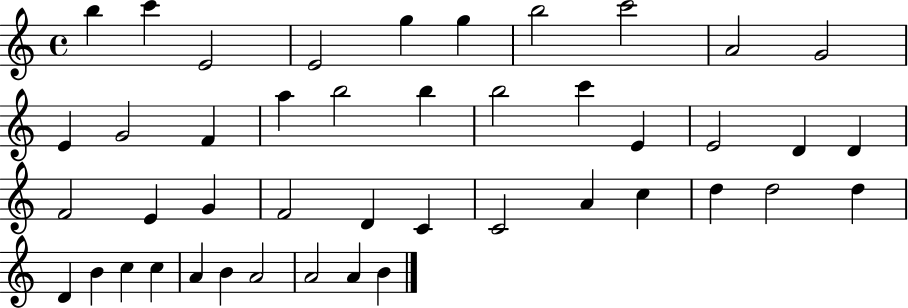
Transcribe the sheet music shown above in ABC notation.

X:1
T:
M:C
L:1/8
K:C
b2 c'2 E4 | E4 g2 g2 | b4 c'4 | A4 G4 |
E2 G4 F2 | a2 b4 b2 | b4 c'2 E2 | E4 D2 D2 |
F4 E2 G2 | F4 D2 C2 | C4 A2 c2 | d2 d4 d2 |
D2 B2 c2 c2 | A2 B2 A4 | A4 A2 B2 |]